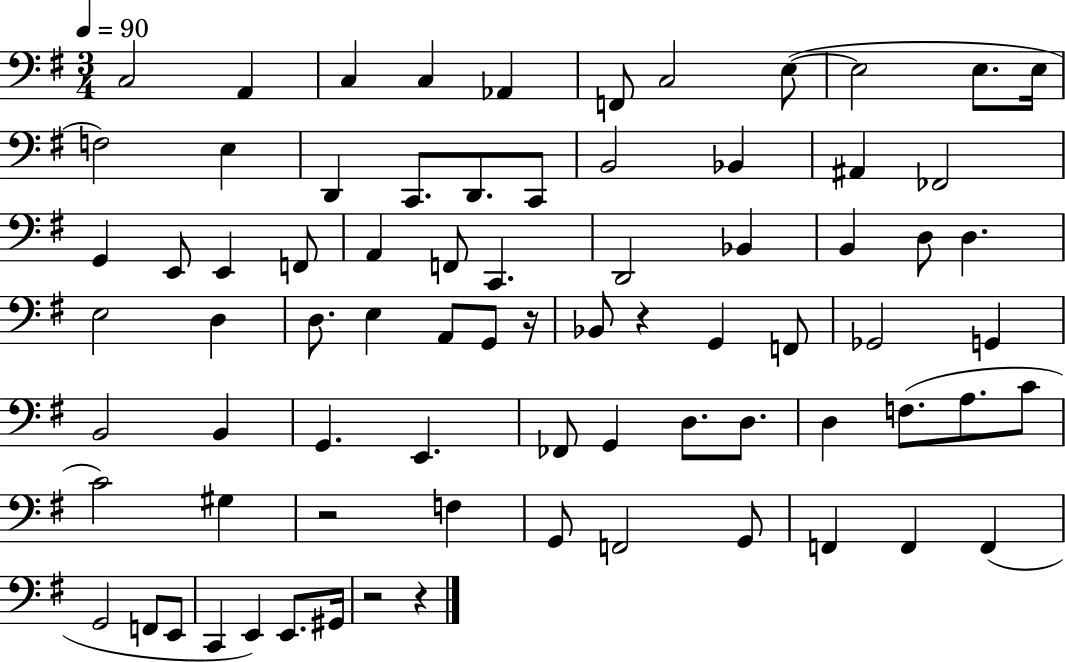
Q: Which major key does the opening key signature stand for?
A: G major